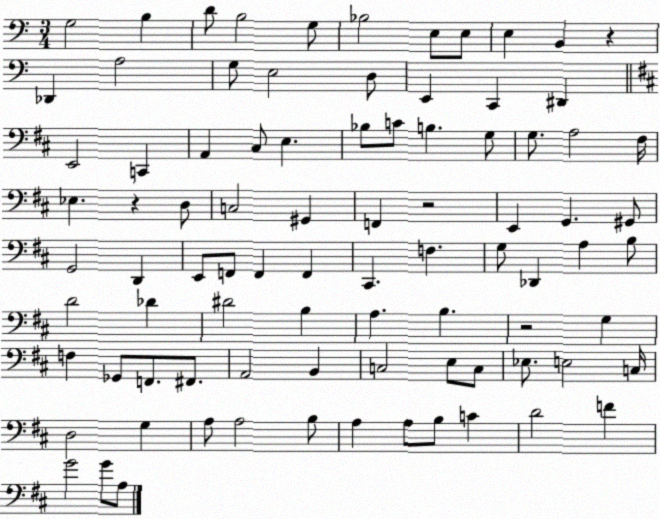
X:1
T:
M:3/4
L:1/8
K:C clef=bass
G,4 B,2 | D B,4 G, | _B,4 E, E, | E,2 B,,2 z2 |
_D,,2 A,4 | G, E,4 D, | E,,2 C,,2 ^D,,2 ||
K:Bm clef=bass
E,,4 =C,,2 | A,,2 C, E,3 | _B, =C =B,3 G, | G,3/2 A,4 F,/2 |
_E,3 z2 D, | =C,4 ^G,,2 | =F,,2 z4 | E,,2 G,,3 ^G,, |
G,,4 D,,2 | E,, =F,, =F,,2 =F,,2 | C,,3 =F,3 | G, _D,,2 A,2 B, |
D4 _D2 | ^D4 B,2 | A,3 B,3 | z4 G,2 |
=F,2 _G,, =F,,3/2 ^F,,3/2 | A,,4 B,,2 | =C,4 E, =C, | _E,3/2 =E,4 =C,/2 |
D,4 G,2 | A, A,4 B, | A,2 A, B, =C2 | D4 =F2 |
G4 G A, |]